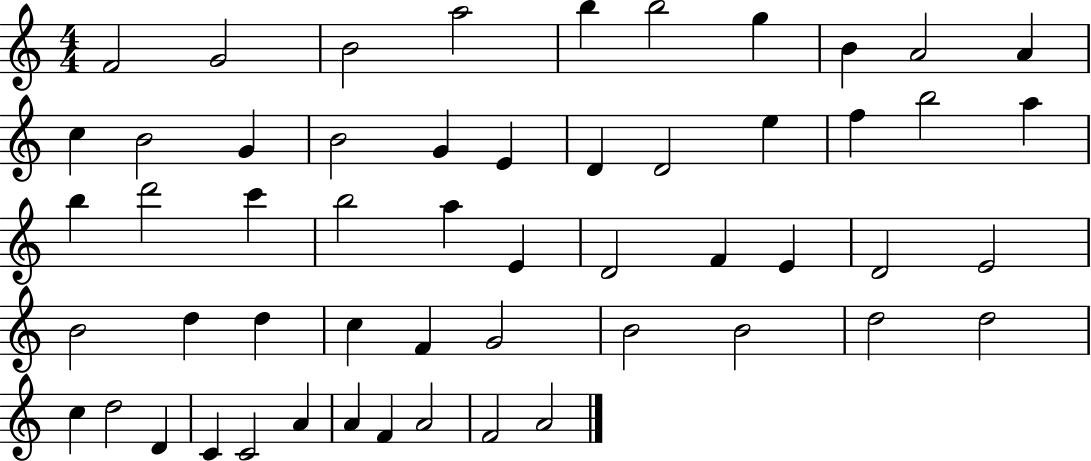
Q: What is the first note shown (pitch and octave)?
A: F4